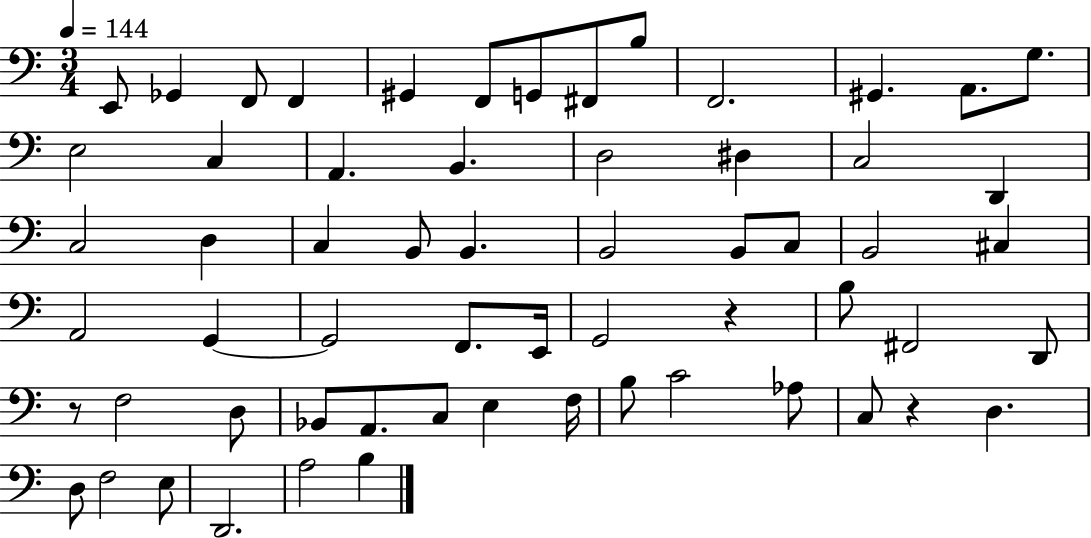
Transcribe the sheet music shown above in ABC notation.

X:1
T:
M:3/4
L:1/8
Q:1/4=144
K:C clef=bass
E,, _G,,2 F,, F,,2 | ^G,,2 F,, =G,, ^F,, B, | F,,6 | ^G,,3 A,,3/2 =G,3/2 |
E,4 C,2 | A,,3 B,,3 | D,4 ^D,2 | C,4 D,,2 |
C,4 D,2 | C,2 B,, B,,3 | B,,4 B,, C, | B,,4 ^C,2 |
A,,4 G,,2- | G,,4 F,,3/2 E,,/2 | G,,4 z2 | B, ^F,,4 D,, |
z F,4 D, | _B,, A,,3/2 C, E,2 F,/2 | B, C4 _A, | C, z2 D,3 |
D, F,4 E, | D,,6 | A,4 B,2 |]